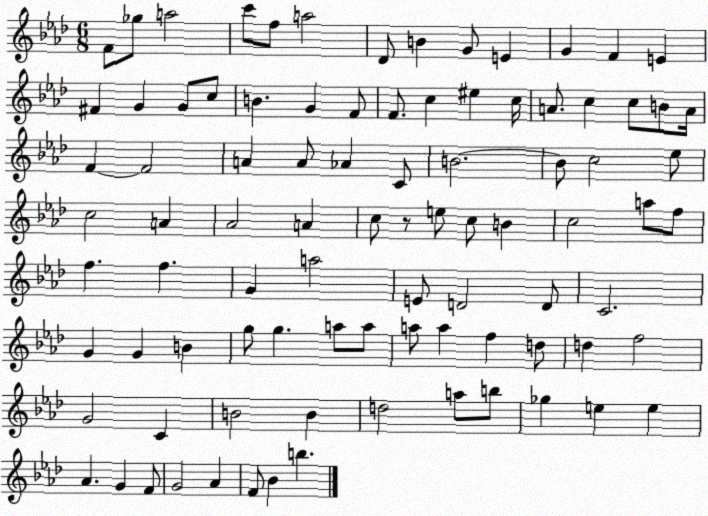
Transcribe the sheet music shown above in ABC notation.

X:1
T:
M:6/8
L:1/8
K:Ab
F _g =a4 | c' f =a4 | D =B2 G =E2 | G2 F2 =E2 |
^F2 G2 G c | =B3 G2 F | F3/2 c2 ^e2 c/2 | =A3/2 c2 c =B =A/2 |
F2- F4 | =A2 =A _A2 C | =B6- | =B c4 e |
c4 =A2 | A4 =A2 | c z =e c =B2 | c4 =a f |
f3 f3 | G2 =a4 | =E =D4 =D | C6 |
G2 G2 =B2 | g g3 =a =a | =a =a2 f2 =d | =d2 f4 |
G4 C2 | =B4 =B2 | =d4 =a =b | _g2 =e2 =e2 |
A3 G2 F | G4 A2 | F B2 =b3 |]